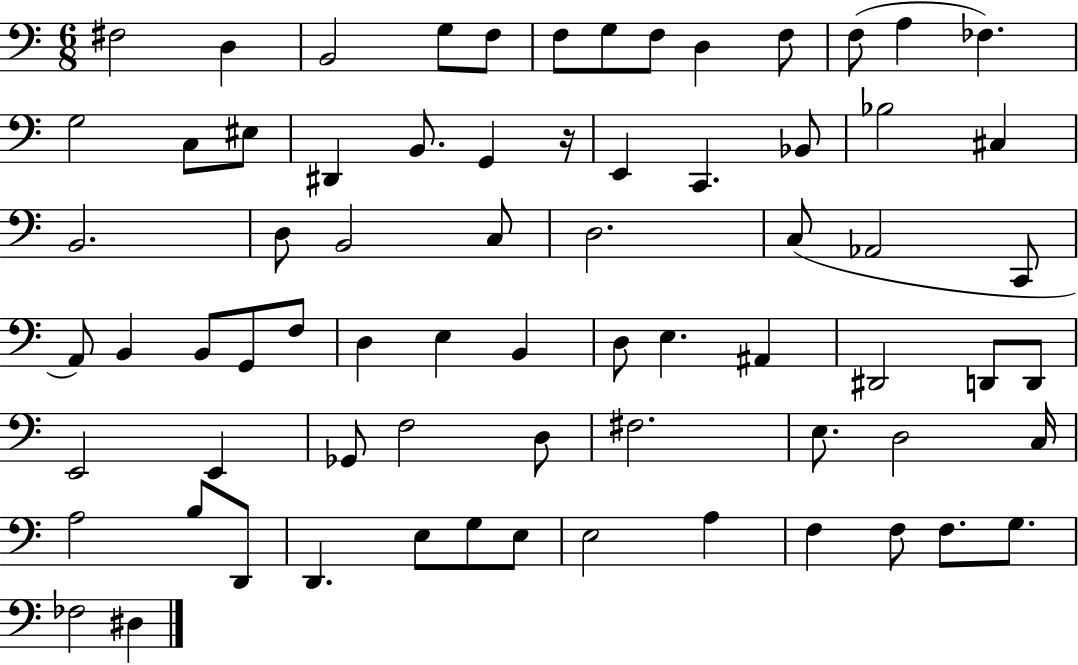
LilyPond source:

{
  \clef bass
  \numericTimeSignature
  \time 6/8
  \key c \major
  fis2 d4 | b,2 g8 f8 | f8 g8 f8 d4 f8 | f8( a4 fes4.) | \break g2 c8 eis8 | dis,4 b,8. g,4 r16 | e,4 c,4. bes,8 | bes2 cis4 | \break b,2. | d8 b,2 c8 | d2. | c8( aes,2 c,8 | \break a,8) b,4 b,8 g,8 f8 | d4 e4 b,4 | d8 e4. ais,4 | dis,2 d,8 d,8 | \break e,2 e,4 | ges,8 f2 d8 | fis2. | e8. d2 c16 | \break a2 b8 d,8 | d,4. e8 g8 e8 | e2 a4 | f4 f8 f8. g8. | \break fes2 dis4 | \bar "|."
}